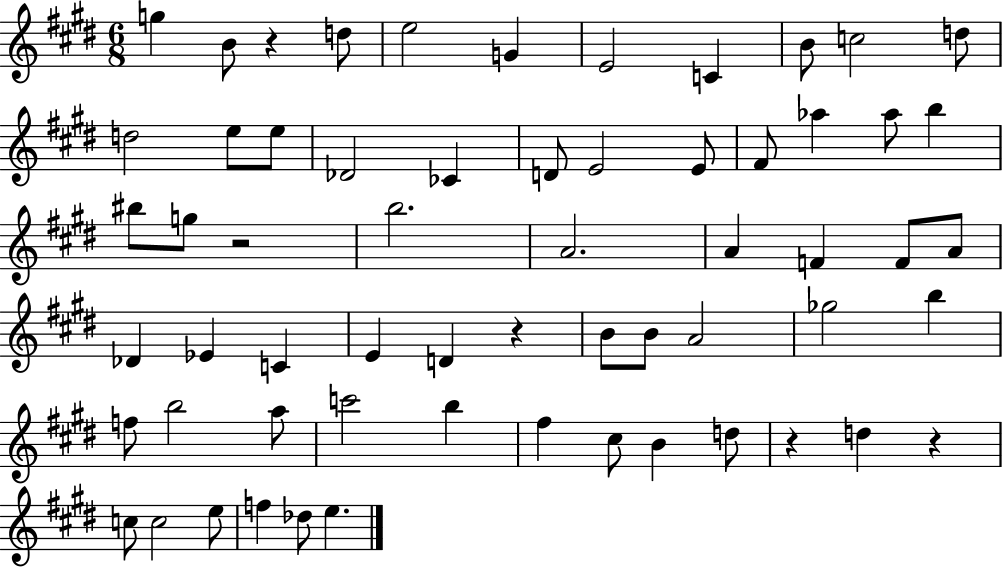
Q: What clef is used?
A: treble